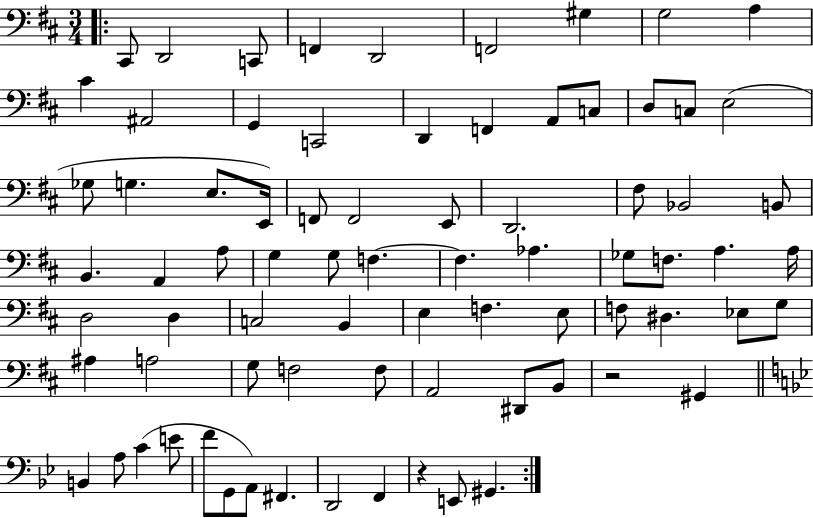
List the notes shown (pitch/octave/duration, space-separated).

C#2/e D2/h C2/e F2/q D2/h F2/h G#3/q G3/h A3/q C#4/q A#2/h G2/q C2/h D2/q F2/q A2/e C3/e D3/e C3/e E3/h Gb3/e G3/q. E3/e. E2/s F2/e F2/h E2/e D2/h. F#3/e Bb2/h B2/e B2/q. A2/q A3/e G3/q G3/e F3/q. F3/q. Ab3/q. Gb3/e F3/e. A3/q. A3/s D3/h D3/q C3/h B2/q E3/q F3/q. E3/e F3/e D#3/q. Eb3/e G3/e A#3/q A3/h G3/e F3/h F3/e A2/h D#2/e B2/e R/h G#2/q B2/q A3/e C4/q E4/e F4/e G2/e A2/e F#2/q. D2/h F2/q R/q E2/e G#2/q.